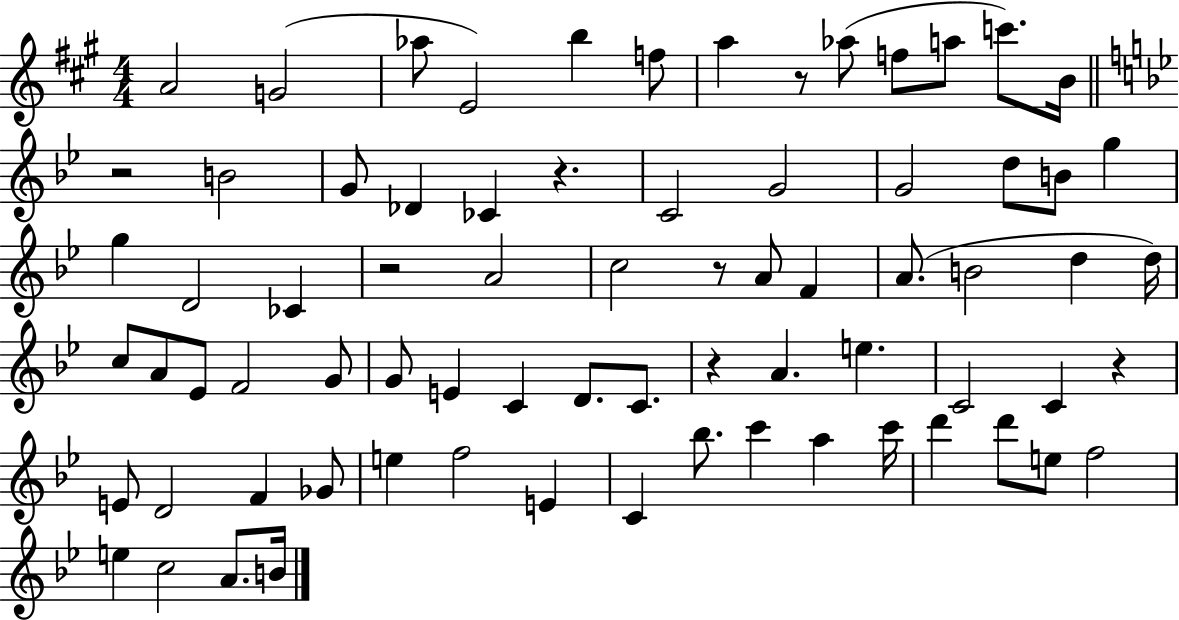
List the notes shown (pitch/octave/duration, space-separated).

A4/h G4/h Ab5/e E4/h B5/q F5/e A5/q R/e Ab5/e F5/e A5/e C6/e. B4/s R/h B4/h G4/e Db4/q Cb4/q R/q. C4/h G4/h G4/h D5/e B4/e G5/q G5/q D4/h Cb4/q R/h A4/h C5/h R/e A4/e F4/q A4/e. B4/h D5/q D5/s C5/e A4/e Eb4/e F4/h G4/e G4/e E4/q C4/q D4/e. C4/e. R/q A4/q. E5/q. C4/h C4/q R/q E4/e D4/h F4/q Gb4/e E5/q F5/h E4/q C4/q Bb5/e. C6/q A5/q C6/s D6/q D6/e E5/e F5/h E5/q C5/h A4/e. B4/s